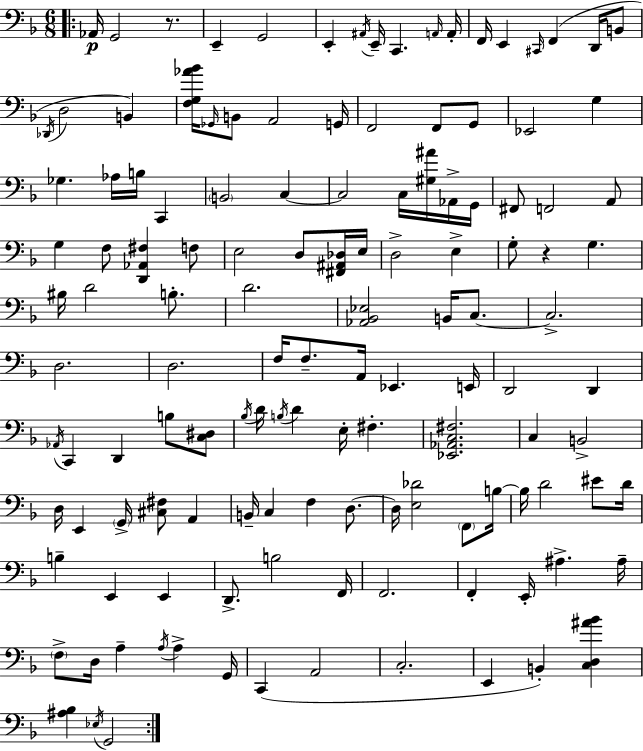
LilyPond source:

{
  \clef bass
  \numericTimeSignature
  \time 6/8
  \key d \minor
  \repeat volta 2 { \bar ".|:" aes,16\p g,2 r8. | e,4-- g,2 | e,4-. \acciaccatura { ais,16 } e,16-- c,4. \grace { a,16 } a,16-. | f,16 e,4 \grace { cis,16 } f,4( d,16 b,8 | \break \acciaccatura { des,16 } d2 b,4) | <f g aes' bes'>16 \grace { ges,16 } b,8 a,2 g,16 | f,2 f,8 g,8 | ees,2 g4 | \break ges4. aes16 b16 c,4 | \parenthesize b,2 c4~ | c2 c16 <gis ais'>16 aes,16-> g,16 | fis,8 f,2 a,8 | \break g4 f8 <d, aes, fis>4 f8 | e2 d8 <fis, ais, des>16 e16 | d2-> e4-> | g8-. r4 g4. | \break bis16 d'2 b8.-. | d'2. | <aes, bes, ees>2 b,16 c8.~ | c2.-> | \break d2. | d2. | f16 f8.-- a,16 ees,4. e,16 | d,2 d,4 | \break \acciaccatura { aes,16 } c,4 d,4 b8 <c dis>8 | \acciaccatura { bes16 } d'16 \acciaccatura { b16 } d'4 e16-. fis4.-. | <ees, aes, c fis>2. | c4 b,2-> | \break d16 e,4 \parenthesize g,16-> <cis fis>8 a,4 | b,16-- c4 f4 d8.~ | d16 <e des'>2 \parenthesize f,8 b16~ | b16 d'2 eis'8 d'16 | \break b4-- e,4 e,4 | d,8.-> b2 f,16 | f,2. | f,4-. e,16-. ais4.-> ais16-- | \break \parenthesize f8-> d16 a4-- \acciaccatura { a16 } a4-> g,16 | c,4( a,2 | c2.-. | e,4 b,4-.) <c d ais' bes'>4 | \break <ais bes>4 \acciaccatura { ees16 } g,2 | }
}